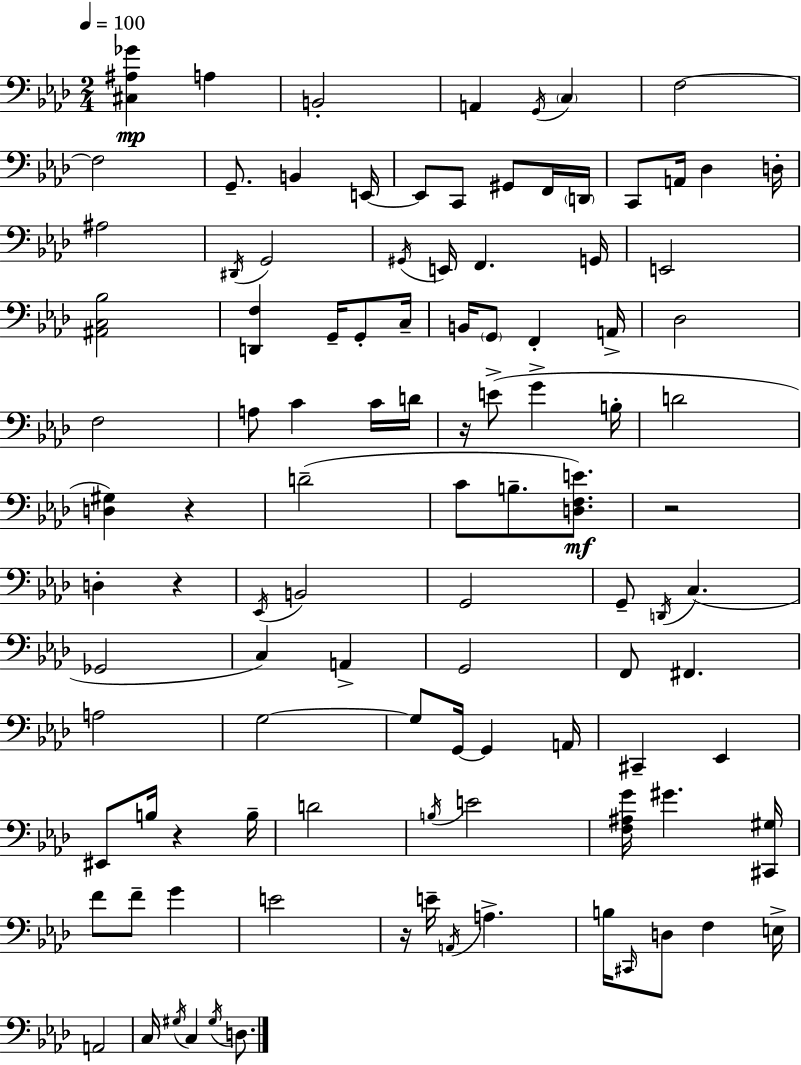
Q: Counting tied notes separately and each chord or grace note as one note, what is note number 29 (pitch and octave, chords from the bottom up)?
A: [A#2,C3,Bb3]